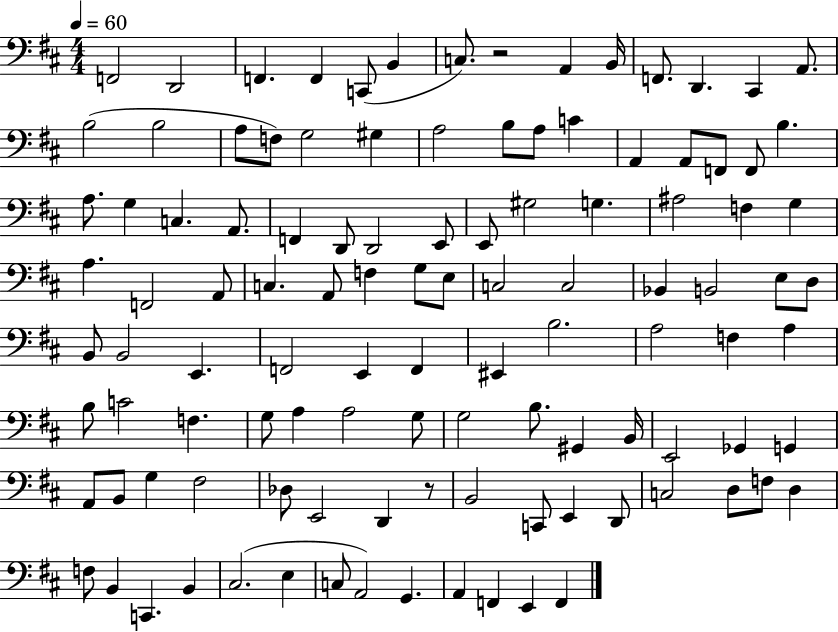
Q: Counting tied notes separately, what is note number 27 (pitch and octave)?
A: F2